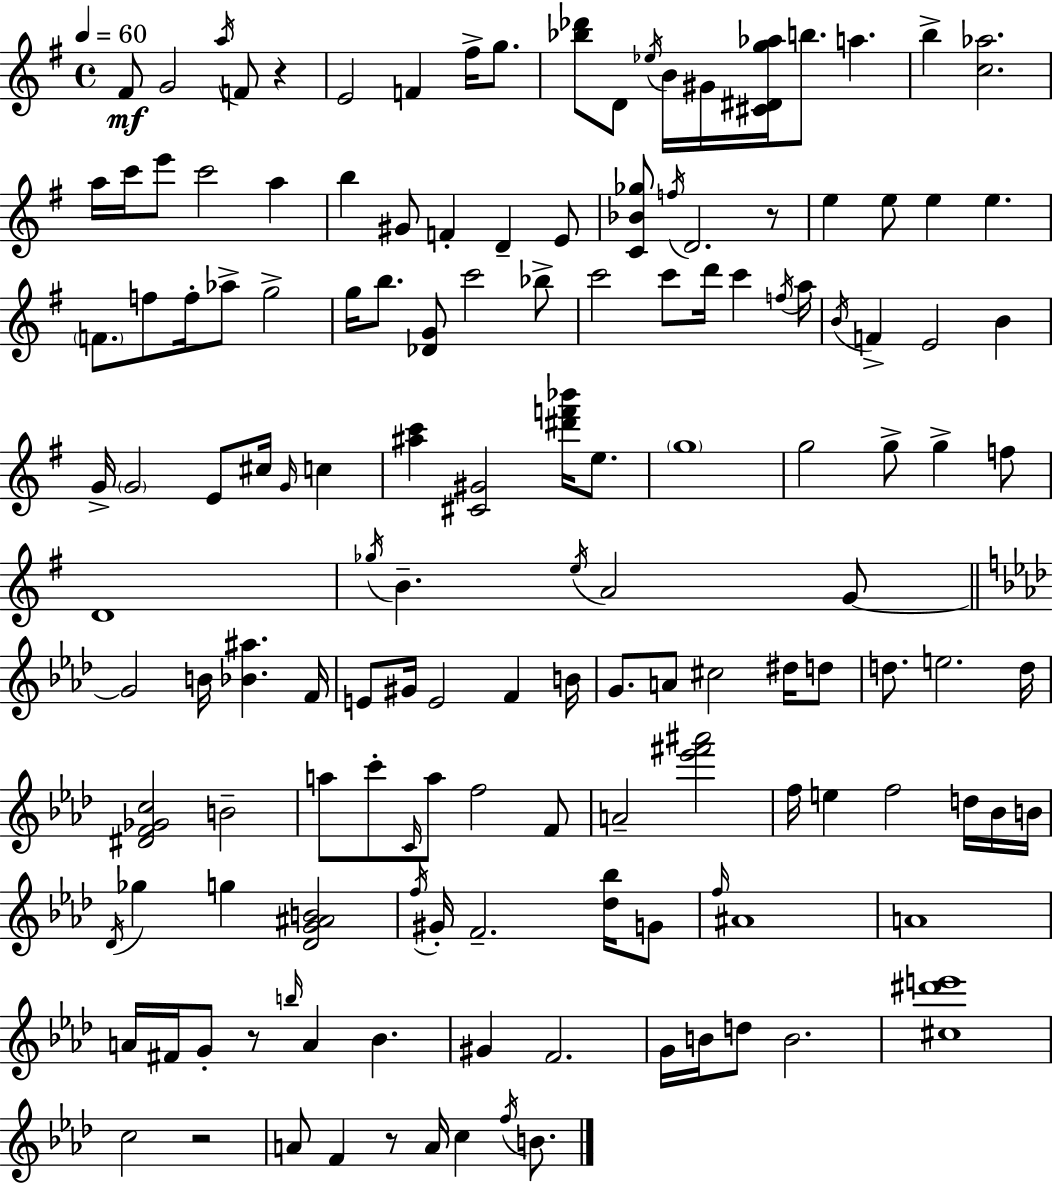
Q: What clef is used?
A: treble